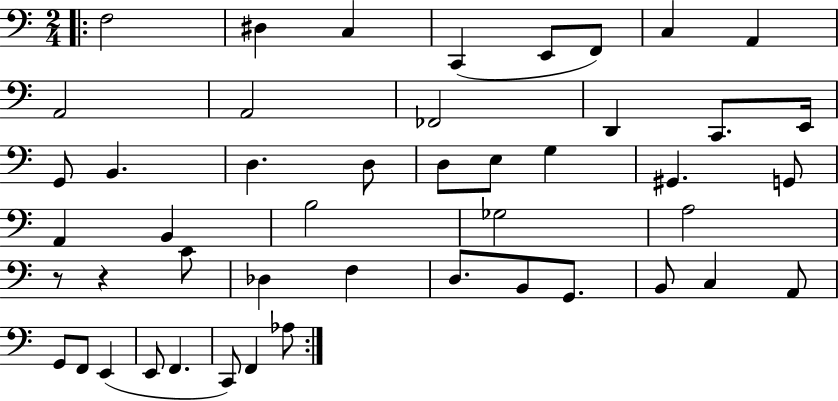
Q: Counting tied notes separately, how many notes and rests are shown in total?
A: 47